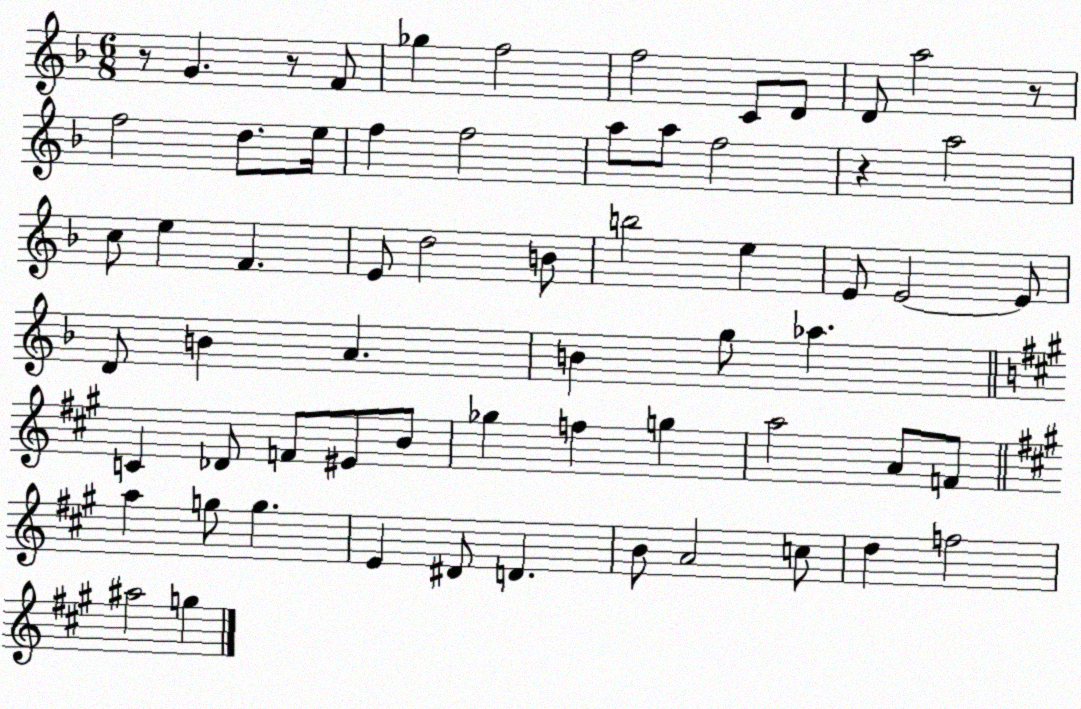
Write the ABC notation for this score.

X:1
T:
M:6/8
L:1/8
K:F
z G3 z F | _g2 f4 | f4 C D | D a4 z |
f4 d3/2 e/2 | f2 f4 | a a f4 | z2 a4 |
c e2 F3 | E d4 =B | =b4 e2 | E E4- E |
D =B2 A3 | =B2 g _a3 ||
K:A
=C2 _D =F ^E B | _g2 =f2 =g2 | a4 A =F ||
K:A
a2 =g =g3 | E2 ^D =D3 | B A4 =c | d2 =f4 |
^a4 =g2 |]